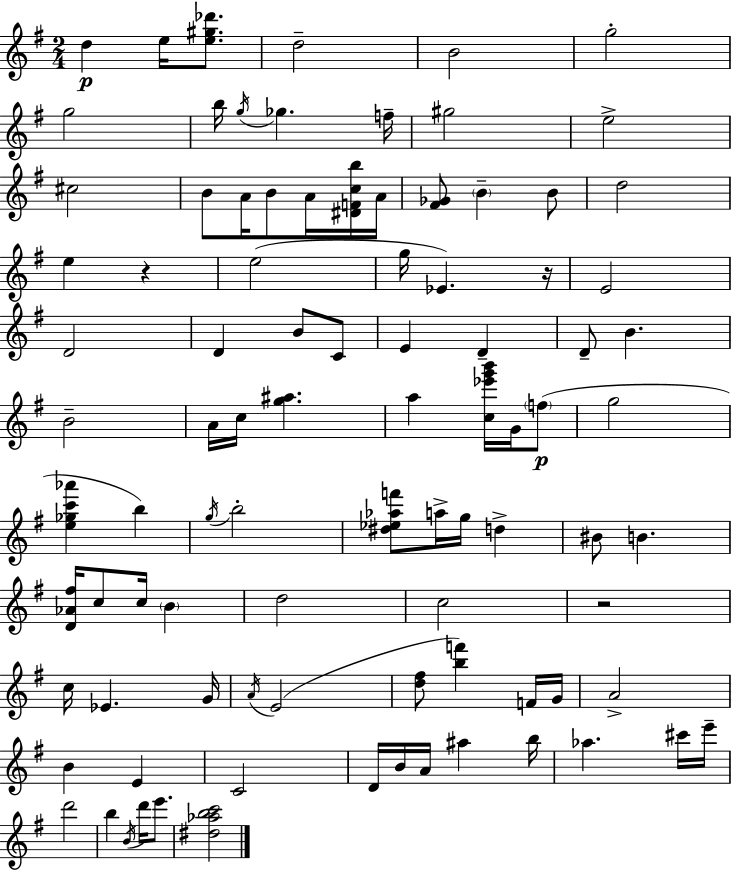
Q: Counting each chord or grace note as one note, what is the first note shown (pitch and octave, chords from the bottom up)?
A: D5